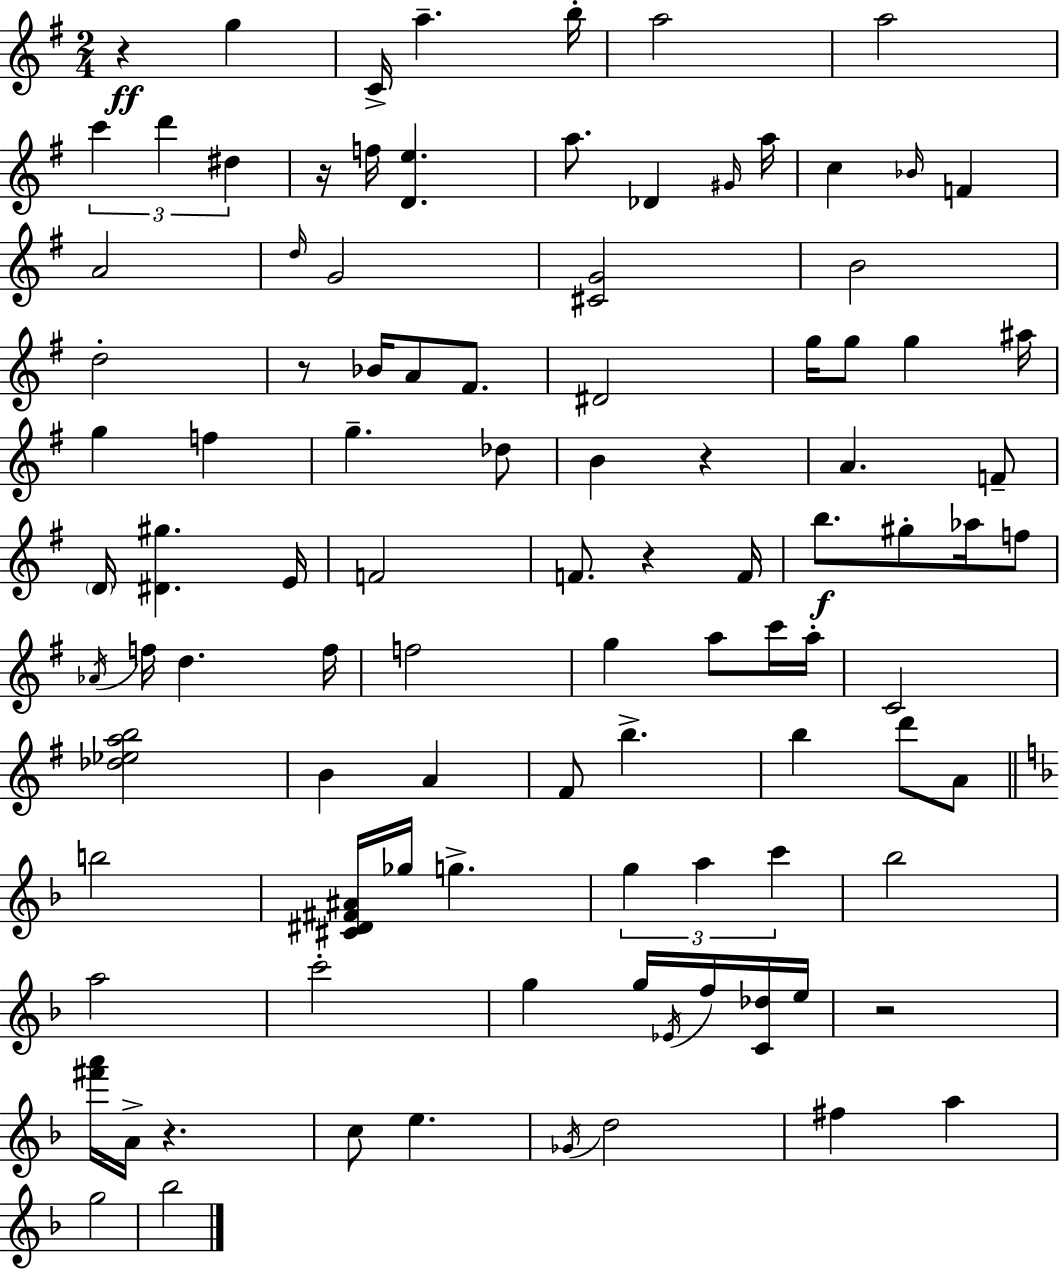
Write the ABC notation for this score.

X:1
T:
M:2/4
L:1/8
K:G
!ff!z2 g2 | !accent!C/2 !tenuto!a3 .b/2 | a4 | a4 |
(3c'2 d'2 ^d2 | z/2 =f/2 [De]3 | a3/2 _D2 {^G/2} a/2 | c2 {_B/2} =F2 |
A4 | {d/2} G4 | [^CG]4 | B4 |
.d4 | z _B/2 A F3/2 | ^D4 | g/2 g g2 ^a/2 |
g2 =f2 | !tenuto!g3 _d | B2 z2 | A3 !tenuto!=F |
D/2 [^D^g]3 E/2 | =F4 | =F3/2 z2 =F/2 | !f!b3/2 .^g _a/2 =f |
{/_A/2} =f/2 d3 =f/2 | =f4 | g2 a c'/2 .a/2 | C4 |
[_d_eab]4 | B2 A2 | F !accent!b3 | b2 d' A ||
K:F
=b4 | [^C^D^F^A]/2 _g/2 !accent!=g3 | (3g2 a2 c'2 | b4 |
a4 | .c'4 | g2 g/2 {/_E/2} f/2 [C_d]/2 =e/2 | z4 |
[^f'a']/2 !accent!A/2 z3 | c e3 | {/_G/2} d4 | ^f2 a2 |
g4 | b4 |]